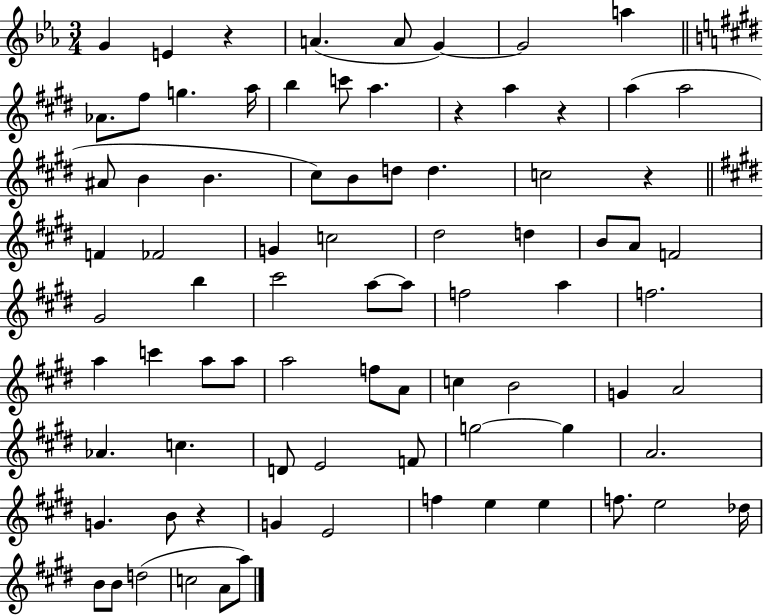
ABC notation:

X:1
T:
M:3/4
L:1/8
K:Eb
G2 =E2 z2 | (=A3 =A G2-) | G4 =a2 ||
K:E
_A3/2 f =g3 =a/2 | b2 =c' a3 | z2 a2 z2 | (a2 a4 |
^A B2 B3 | c) B =d =d3 | =c4 z2 ||
K:E
=F2 _F4 | =G2 =c4 | d4 =d2 | B A =F4 |
G4 b2 | c'4 a- a | =f4 a2 | =f6 |
a2 =c'2 a a | a4 =f A | =c2 B4 | =G2 A4 |
_A3 =c3 | =D E4 =F | =g4- =g2 | A6 |
=G3 B z2 | =G2 E4 | =f2 e2 e2 | =f3/2 e4 _d/2 |
B B (=d4 | =c4 A a) |]